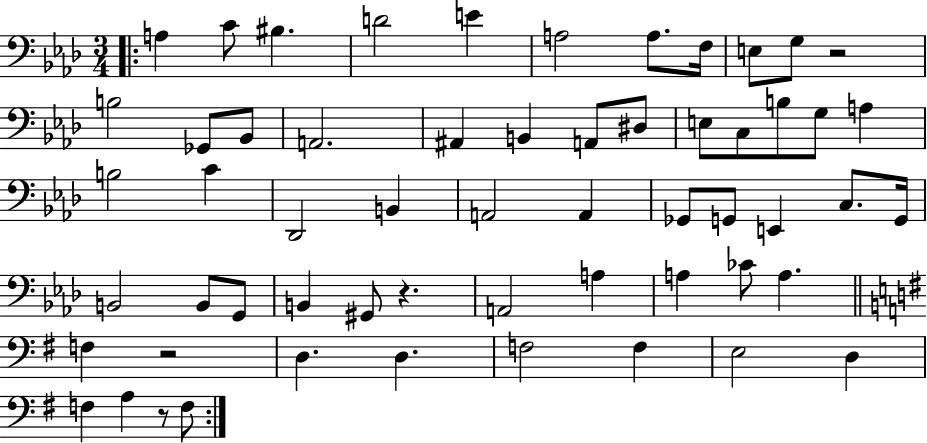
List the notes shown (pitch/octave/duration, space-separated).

A3/q C4/e B#3/q. D4/h E4/q A3/h A3/e. F3/s E3/e G3/e R/h B3/h Gb2/e Bb2/e A2/h. A#2/q B2/q A2/e D#3/e E3/e C3/e B3/e G3/e A3/q B3/h C4/q Db2/h B2/q A2/h A2/q Gb2/e G2/e E2/q C3/e. G2/s B2/h B2/e G2/e B2/q G#2/e R/q. A2/h A3/q A3/q Cb4/e A3/q. F3/q R/h D3/q. D3/q. F3/h F3/q E3/h D3/q F3/q A3/q R/e F3/e